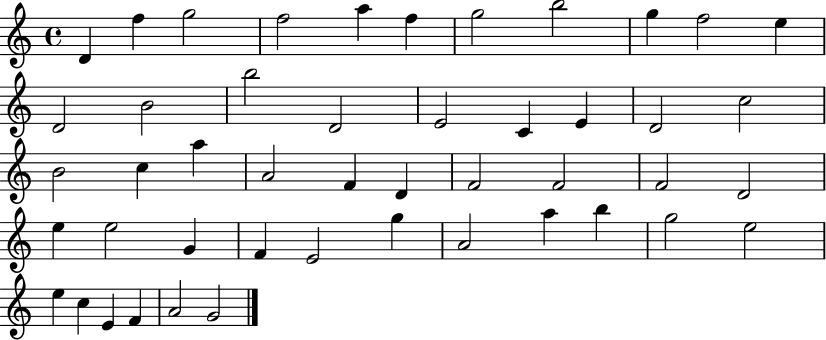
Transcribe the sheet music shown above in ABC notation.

X:1
T:
M:C
L:1/8
K:C
D2 f2 g4 | f4 a2 f2 | g4 b4 | g2 f4 e2 |
D4 B4 | b4 D4 | E4 C2 E2 | D4 c4 |
B4 c2 a2 | A4 F2 D2 | F4 F4 | F4 D4 |
e2 e4 G2 | F2 E4 g2 | A4 a2 b2 | g4 e4 |
e2 c2 E2 F2 | A4 G4 |]